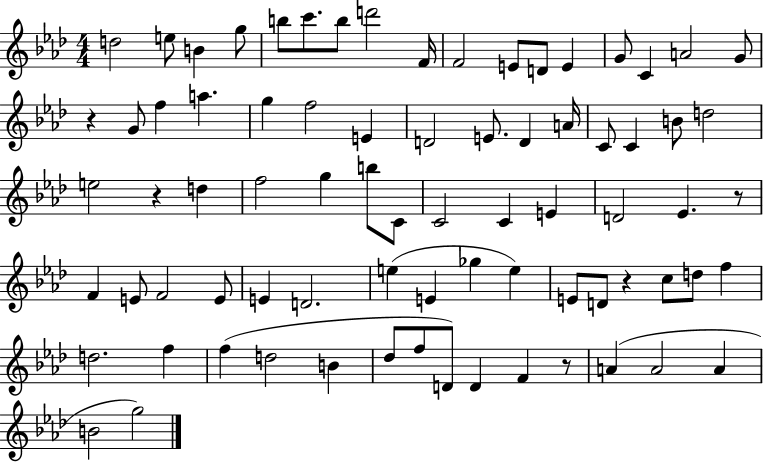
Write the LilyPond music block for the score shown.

{
  \clef treble
  \numericTimeSignature
  \time 4/4
  \key aes \major
  d''2 e''8 b'4 g''8 | b''8 c'''8. b''8 d'''2 f'16 | f'2 e'8 d'8 e'4 | g'8 c'4 a'2 g'8 | \break r4 g'8 f''4 a''4. | g''4 f''2 e'4 | d'2 e'8. d'4 a'16 | c'8 c'4 b'8 d''2 | \break e''2 r4 d''4 | f''2 g''4 b''8 c'8 | c'2 c'4 e'4 | d'2 ees'4. r8 | \break f'4 e'8 f'2 e'8 | e'4 d'2. | e''4( e'4 ges''4 e''4) | e'8 d'8 r4 c''8 d''8 f''4 | \break d''2. f''4 | f''4( d''2 b'4 | des''8 f''8 d'8) d'4 f'4 r8 | a'4( a'2 a'4 | \break b'2 g''2) | \bar "|."
}